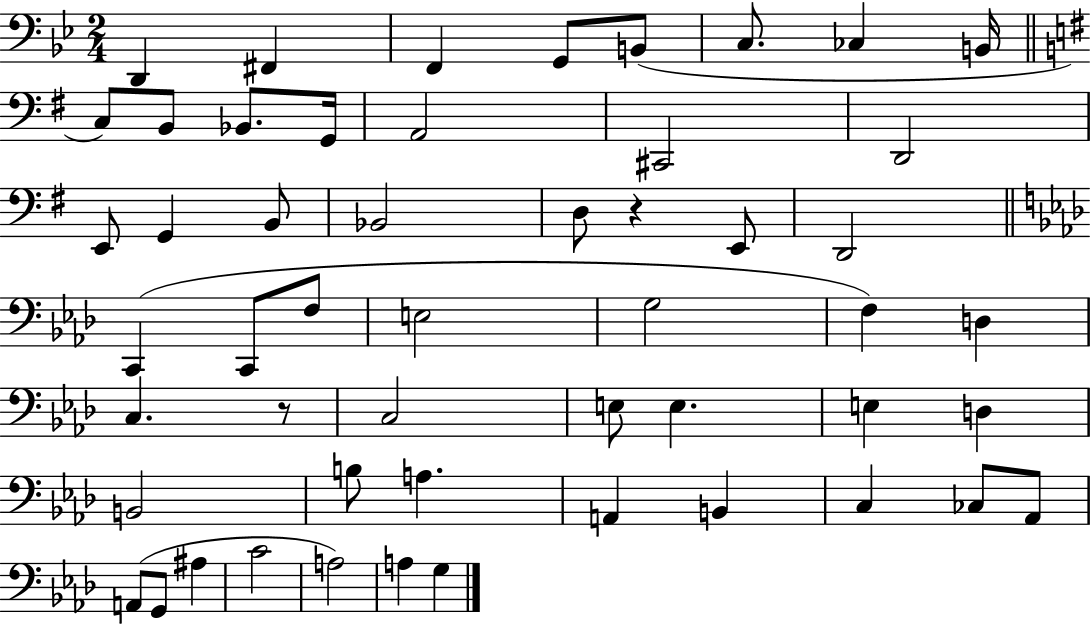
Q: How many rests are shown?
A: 2